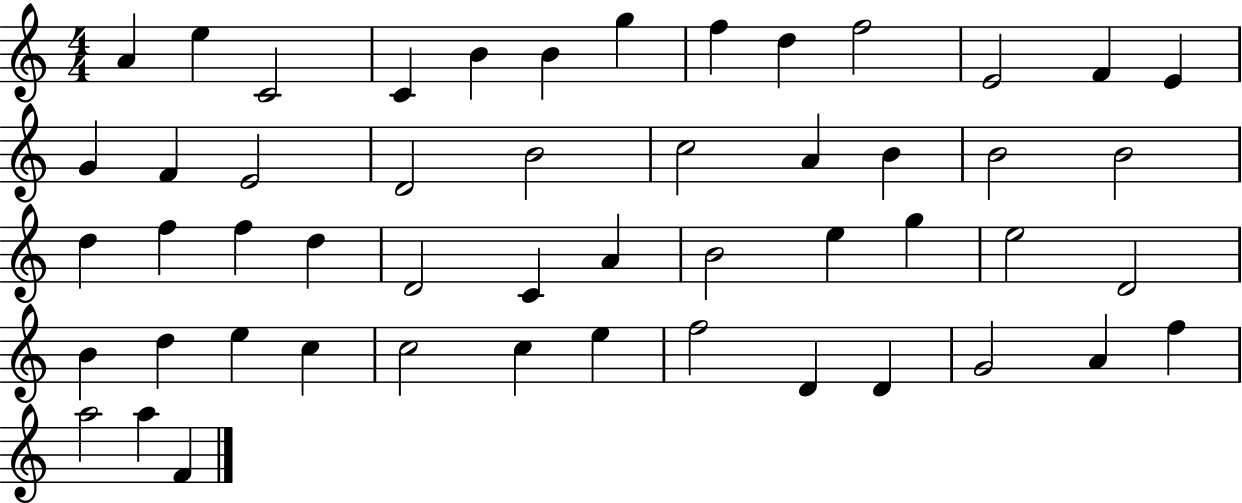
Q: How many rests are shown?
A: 0